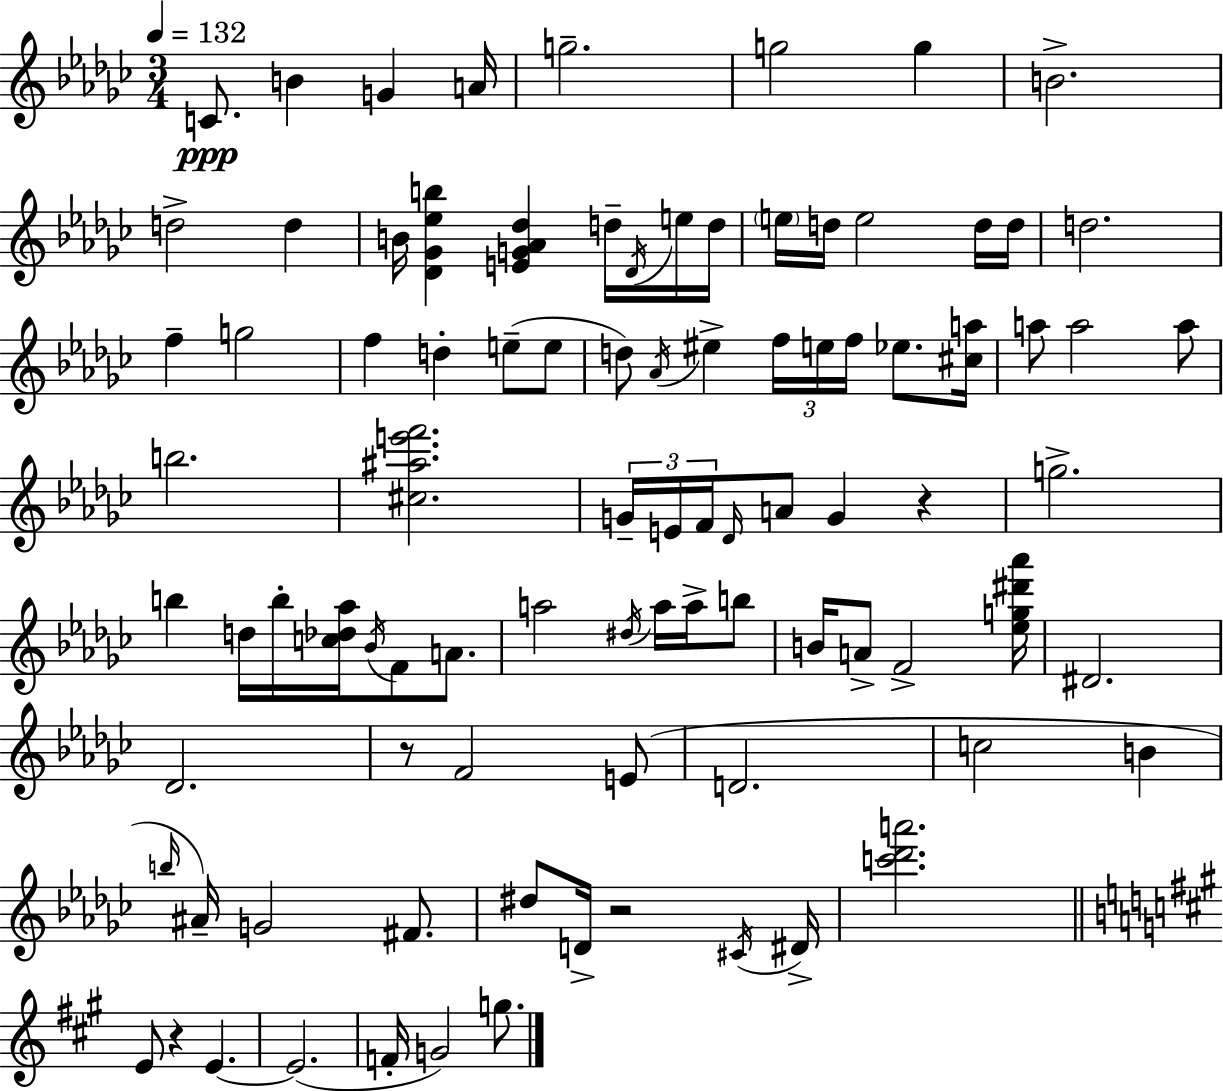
X:1
T:
M:3/4
L:1/8
Q:1/4=132
K:Ebm
!ppp!=C3/2 =B2 =G2 =A/2 | !tenuto!=g6 | =g4 =g2 | !accent!=B6 |
!accent!=d4 =d2 | =B/2 [DGe=b]2 [=E=GAd]2 !tenuto!=d/2 {/_D/2} =e/2 =d/2 | =e/2 =d/2 =e4 =d/2 =d/2 | =d6 |
!tenuto!f2 =g4 | f2 .=d2 (!tenuto!=e =e | =d) {/A/2} !accent!^e2 (3f/2 =e/2 f/2 _e3/2 [^c=a]/2 | =a =a4 =a |
=b6 | [^c^a=e'f']6 | (3!tenuto!=G/2 =E/2 F/2 {D/2} =A =G2 z2 | !accent!=g6 |
=b2 =d/2 .=b/2 [=c_da]/2 {/_B/2} F =A3/2 | =a4 {/^d/2} =a/2 !accent!=a/2 =b | =B/2 !accent!=A !accent!F4 [e=g^d'_a']/2 | ^D6 |
D6 | z F4 (=E | =D6 | =c4 =B2 |
{=b/2} !tenuto!^A/2) =G4 ^F3/2 | ^d !accent!=D/2 z4 {/^C/2} !accent!^D/2 | [=c'd'=a']6 ||
K:A
E z2 E3- | (E6 | .=F/2 =G4) =g3/2 |]